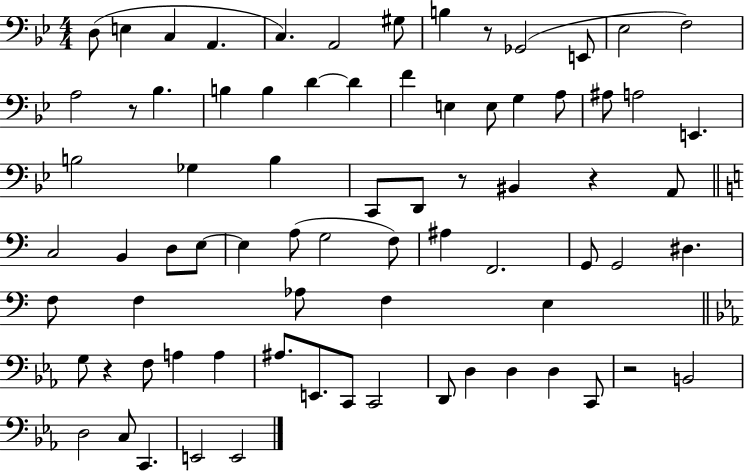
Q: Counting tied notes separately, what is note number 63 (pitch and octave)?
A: D3